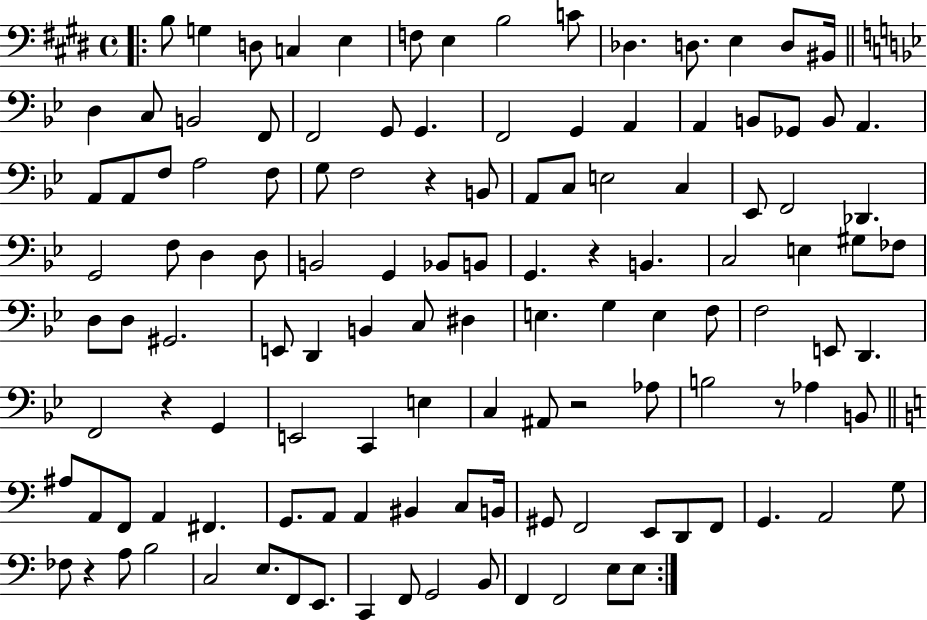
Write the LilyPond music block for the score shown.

{
  \clef bass
  \time 4/4
  \defaultTimeSignature
  \key e \major
  \repeat volta 2 { \bar ".|:" b8 g4 d8 c4 e4 | f8 e4 b2 c'8 | des4. d8. e4 d8 bis,16 | \bar "||" \break \key bes \major d4 c8 b,2 f,8 | f,2 g,8 g,4. | f,2 g,4 a,4 | a,4 b,8 ges,8 b,8 a,4. | \break a,8 a,8 f8 a2 f8 | g8 f2 r4 b,8 | a,8 c8 e2 c4 | ees,8 f,2 des,4. | \break g,2 f8 d4 d8 | b,2 g,4 bes,8 b,8 | g,4. r4 b,4. | c2 e4 gis8 fes8 | \break d8 d8 gis,2. | e,8 d,4 b,4 c8 dis4 | e4. g4 e4 f8 | f2 e,8 d,4. | \break f,2 r4 g,4 | e,2 c,4 e4 | c4 ais,8 r2 aes8 | b2 r8 aes4 b,8 | \break \bar "||" \break \key a \minor ais8 a,8 f,8 a,4 fis,4. | g,8. a,8 a,4 bis,4 c8 b,16 | gis,8 f,2 e,8 d,8 f,8 | g,4. a,2 g8 | \break fes8 r4 a8 b2 | c2 e8. f,8 e,8. | c,4 f,8 g,2 b,8 | f,4 f,2 e8 e8 | \break }
}